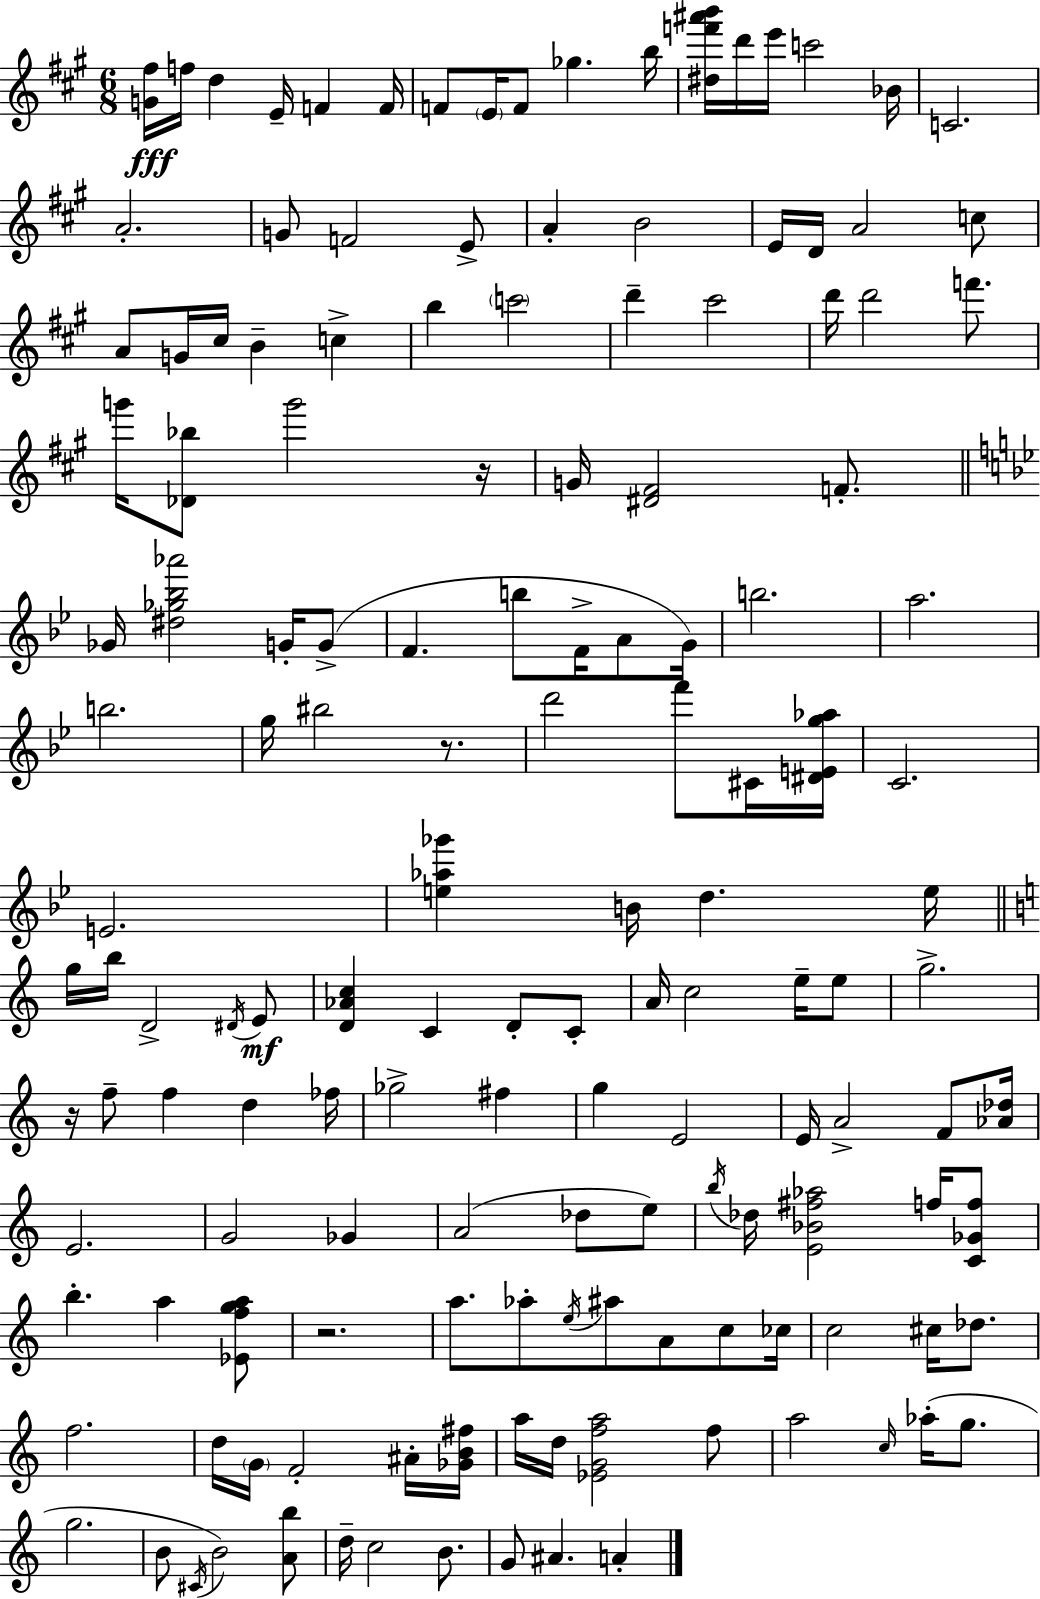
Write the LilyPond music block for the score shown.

{
  \clef treble
  \numericTimeSignature
  \time 6/8
  \key a \major
  <g' fis''>16\fff f''16 d''4 e'16-- f'4 f'16 | f'8 \parenthesize e'16 f'8 ges''4. b''16 | <dis'' f''' ais''' b'''>16 d'''16 e'''16 c'''2 bes'16 | c'2. | \break a'2.-. | g'8 f'2 e'8-> | a'4-. b'2 | e'16 d'16 a'2 c''8 | \break a'8 g'16 cis''16 b'4-- c''4-> | b''4 \parenthesize c'''2 | d'''4-- cis'''2 | d'''16 d'''2 f'''8. | \break g'''16 <des' bes''>8 g'''2 r16 | g'16 <dis' fis'>2 f'8.-. | \bar "||" \break \key bes \major ges'16 <dis'' ges'' bes'' aes'''>2 g'16-. g'8->( | f'4. b''8 f'16-> a'8 g'16) | b''2. | a''2. | \break b''2. | g''16 bis''2 r8. | d'''2 f'''8 cis'16 <dis' e' g'' aes''>16 | c'2. | \break e'2. | <e'' aes'' ges'''>4 b'16 d''4. e''16 | \bar "||" \break \key c \major g''16 b''16 d'2-> \acciaccatura { dis'16 }\mf e'8 | <d' aes' c''>4 c'4 d'8-. c'8-. | a'16 c''2 e''16-- e''8 | g''2.-> | \break r16 f''8-- f''4 d''4 fes''16 | ges''2-> fis''4 | g''4 e'2 | e'16 a'2-> f'8 <aes' des''>16 | \break e'2. | g'2 ges'4 | a'2( des''8 e''8) | \acciaccatura { b''16 } des''16 <e' bes' fis'' aes''>2 f''16 <c' ges' f''>8 | \break b''4.-. a''4 <ees' f'' g'' a''>8 | r2. | a''8. aes''8-. \acciaccatura { e''16 } ais''8 a'8 c''8 ces''16 | c''2 cis''16 des''8. | \break f''2. | d''16 \parenthesize g'16 f'2-. ais'16-. <ges' b' fis''>16 | a''16 d''16 <ees' g' f'' a''>2 f''8 | a''2 \grace { c''16 }( aes''16-. g''8. | \break g''2. | b'8 \acciaccatura { cis'16 }) b'2 <a' b''>8 | d''16-- c''2 b'8. | g'8 ais'4. a'4-. | \break \bar "|."
}